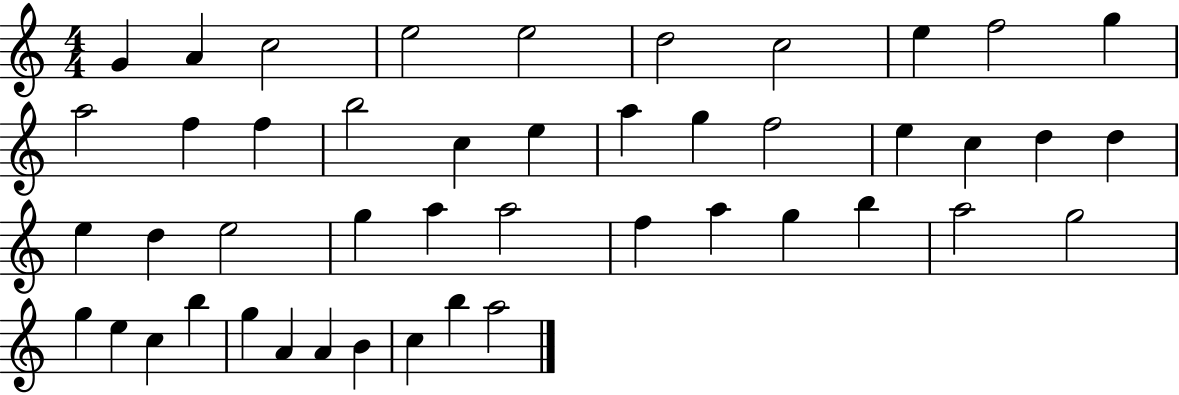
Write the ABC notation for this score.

X:1
T:
M:4/4
L:1/8
K:C
G2 A2 c4 | e4 e4 | d4 c4 | e2 f4 g2 |
a4 f2 f2 | b4 c2 e2 | a2 g2 f4 | e2 c2 d2 d2 |
e2 d2 e4 | g2 a2 a4 | f2 a2 g2 b2 | a4 g4 |
g2 e2 c2 b2 | g2 A2 A2 B2 | c2 b2 a4 |]